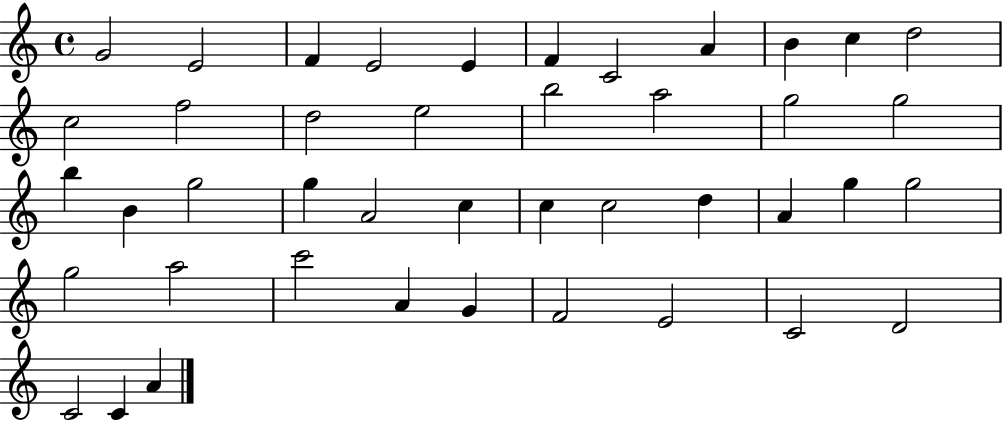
{
  \clef treble
  \time 4/4
  \defaultTimeSignature
  \key c \major
  g'2 e'2 | f'4 e'2 e'4 | f'4 c'2 a'4 | b'4 c''4 d''2 | \break c''2 f''2 | d''2 e''2 | b''2 a''2 | g''2 g''2 | \break b''4 b'4 g''2 | g''4 a'2 c''4 | c''4 c''2 d''4 | a'4 g''4 g''2 | \break g''2 a''2 | c'''2 a'4 g'4 | f'2 e'2 | c'2 d'2 | \break c'2 c'4 a'4 | \bar "|."
}